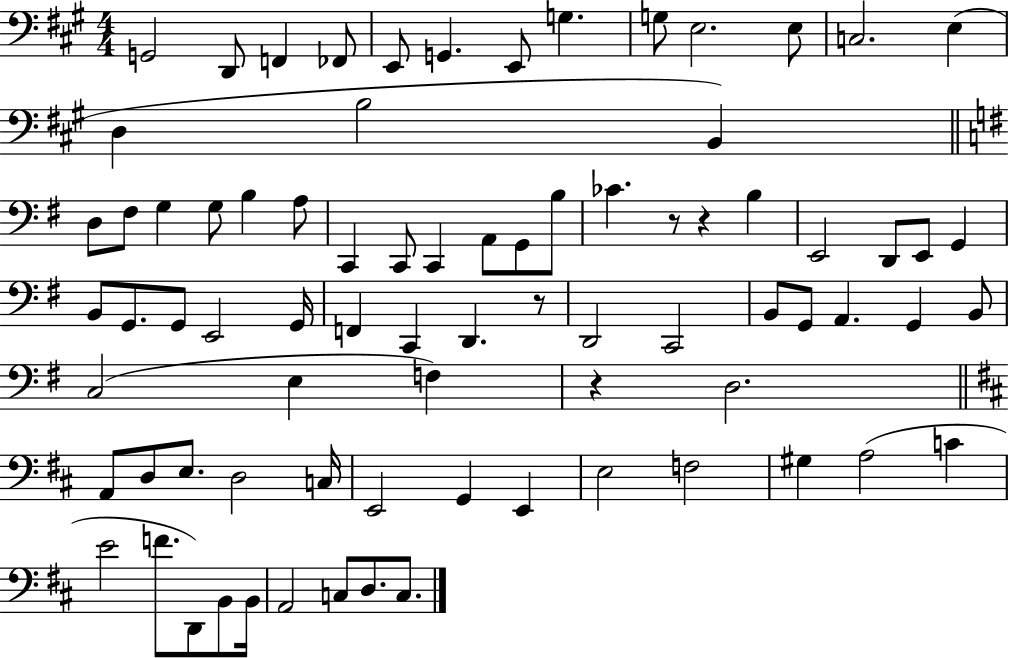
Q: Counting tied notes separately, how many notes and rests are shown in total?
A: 79